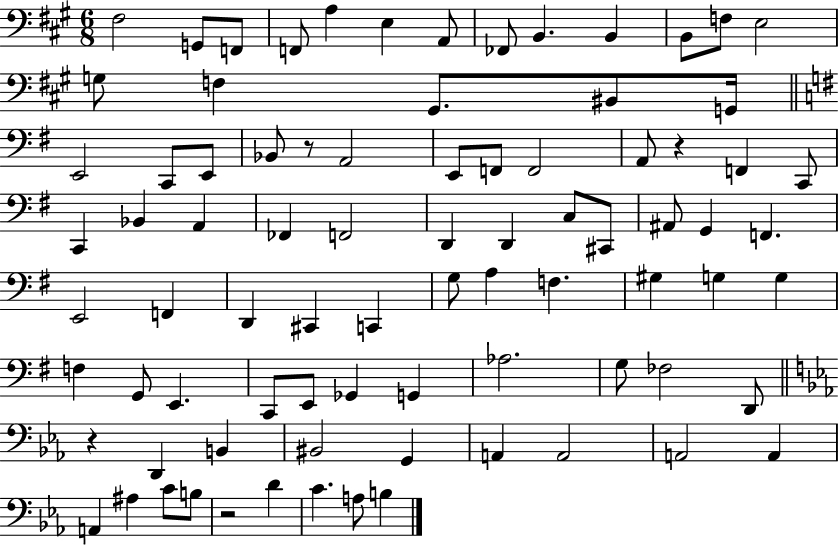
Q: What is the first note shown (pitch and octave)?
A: F#3